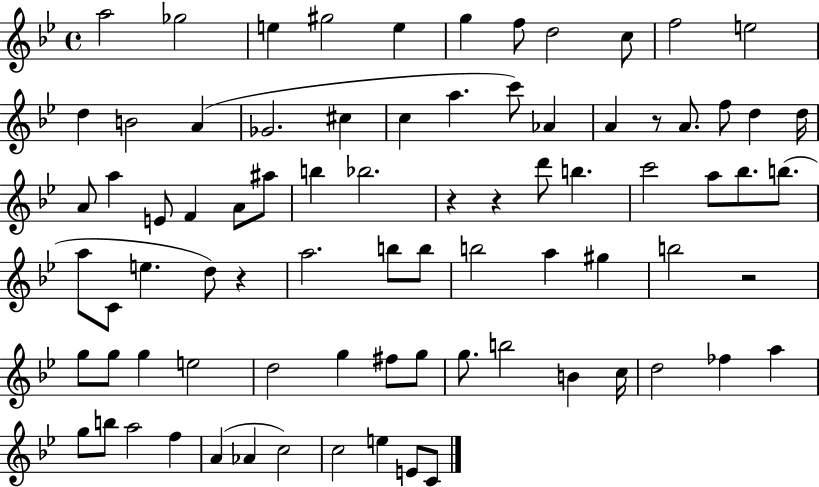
A5/h Gb5/h E5/q G#5/h E5/q G5/q F5/e D5/h C5/e F5/h E5/h D5/q B4/h A4/q Gb4/h. C#5/q C5/q A5/q. C6/e Ab4/q A4/q R/e A4/e. F5/e D5/q D5/s A4/e A5/q E4/e F4/q A4/e A#5/e B5/q Bb5/h. R/q R/q D6/e B5/q. C6/h A5/e Bb5/e. B5/e. A5/e C4/e E5/q. D5/e R/q A5/h. B5/e B5/e B5/h A5/q G#5/q B5/h R/h G5/e G5/e G5/q E5/h D5/h G5/q F#5/e G5/e G5/e. B5/h B4/q C5/s D5/h Fb5/q A5/q G5/e B5/e A5/h F5/q A4/q Ab4/q C5/h C5/h E5/q E4/e C4/e